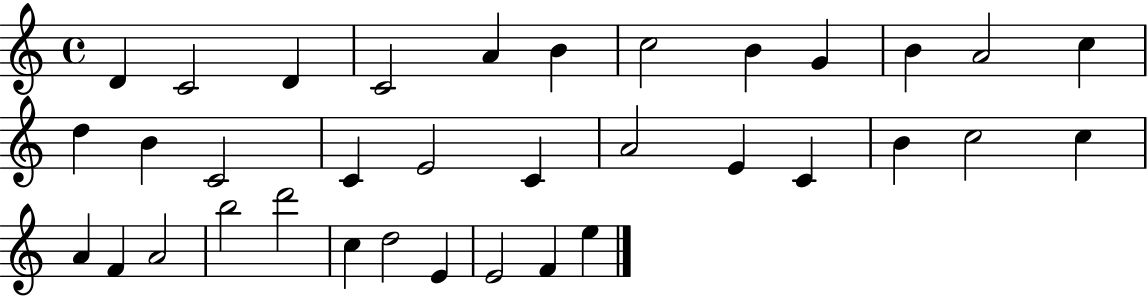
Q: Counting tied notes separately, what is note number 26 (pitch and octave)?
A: F4